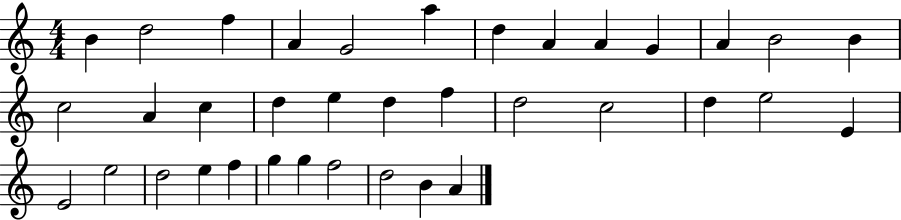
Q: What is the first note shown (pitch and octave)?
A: B4